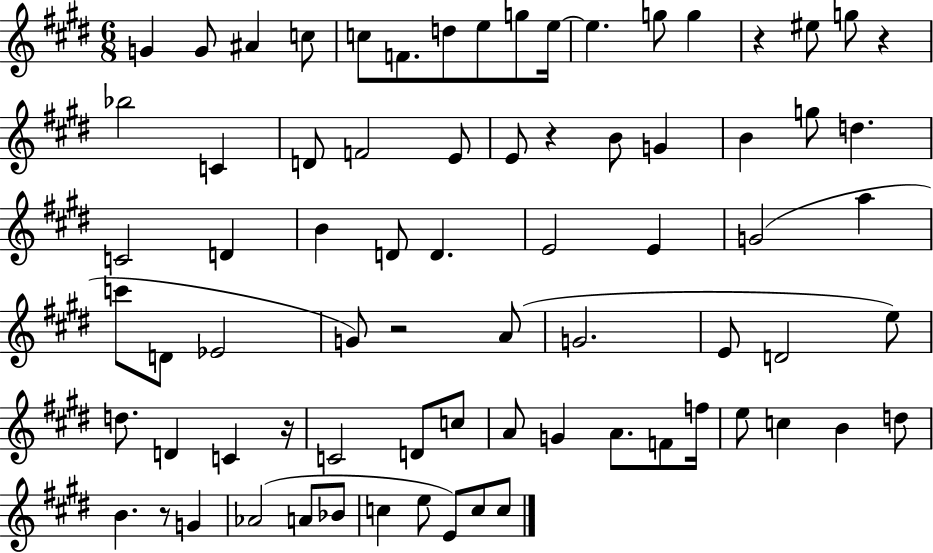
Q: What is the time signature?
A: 6/8